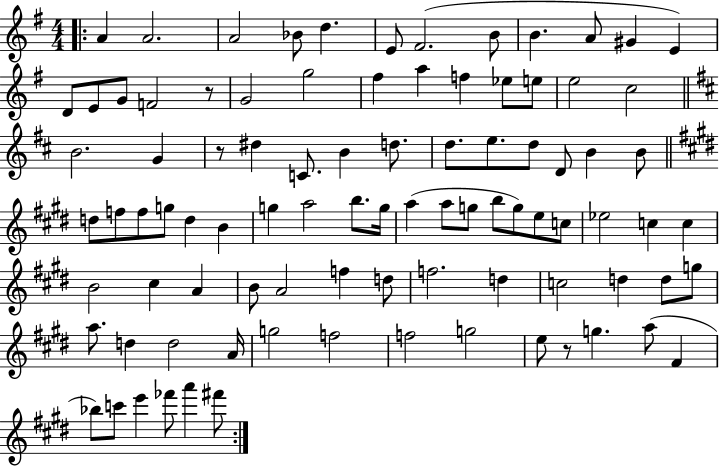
{
  \clef treble
  \numericTimeSignature
  \time 4/4
  \key g \major
  \repeat volta 2 { \bar ".|:" a'4 a'2. | a'2 bes'8 d''4. | e'8 fis'2.( b'8 | b'4. a'8 gis'4 e'4) | \break d'8 e'8 g'8 f'2 r8 | g'2 g''2 | fis''4 a''4 f''4 ees''8 e''8 | e''2 c''2 | \break \bar "||" \break \key d \major b'2. g'4 | r8 dis''4 c'8. b'4 d''8. | d''8. e''8. d''8 d'8 b'4 b'8 | \bar "||" \break \key e \major d''8 f''8 f''8 g''8 d''4 b'4 | g''4 a''2 b''8. g''16 | a''4( a''8 g''8 b''8 g''8) e''8 c''8 | ees''2 c''4 c''4 | \break b'2 cis''4 a'4 | b'8 a'2 f''4 d''8 | f''2. d''4 | c''2 d''4 d''8 g''8 | \break a''8. d''4 d''2 a'16 | g''2 f''2 | f''2 g''2 | e''8 r8 g''4. a''8( fis'4 | \break bes''8) c'''8 e'''4 fes'''8 a'''4 fis'''8 | }
}